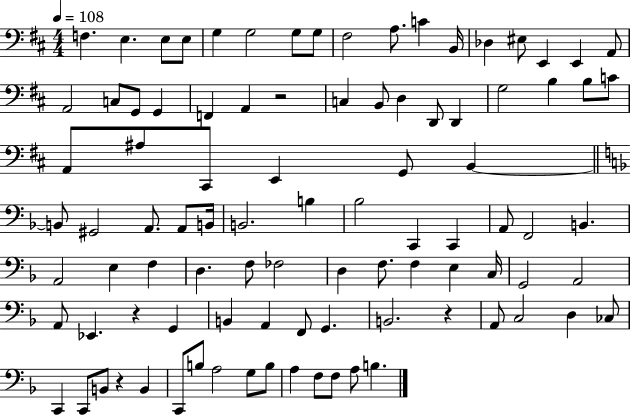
{
  \clef bass
  \numericTimeSignature
  \time 4/4
  \key d \major
  \tempo 4 = 108
  f4. e4. e8 e8 | g4 g2 g8 g8 | fis2 a8. c'4 b,16 | des4 eis8 e,4 e,4 a,8 | \break a,2 c8 g,8 g,4 | f,4 a,4 r2 | c4 b,8 d4 d,8 d,4 | g2 b4 b8 c'8 | \break a,8 ais8 cis,8 e,4 g,8 b,4~ | \bar "||" \break \key f \major b,8 gis,2 a,8. a,8 b,16 | b,2. b4 | bes2 c,4 c,4 | a,8 f,2 b,4. | \break a,2 e4 f4 | d4. f8 fes2 | d4 f8. f4 e4 c16 | g,2 a,2 | \break a,8 ees,4. r4 g,4 | b,4 a,4 f,8 g,4. | b,2. r4 | a,8 c2 d4 ces8 | \break c,4 c,8 b,8 r4 b,4 | c,8 b8 a2 g8 b8 | a4 f8 f8 a8 b4. | \bar "|."
}